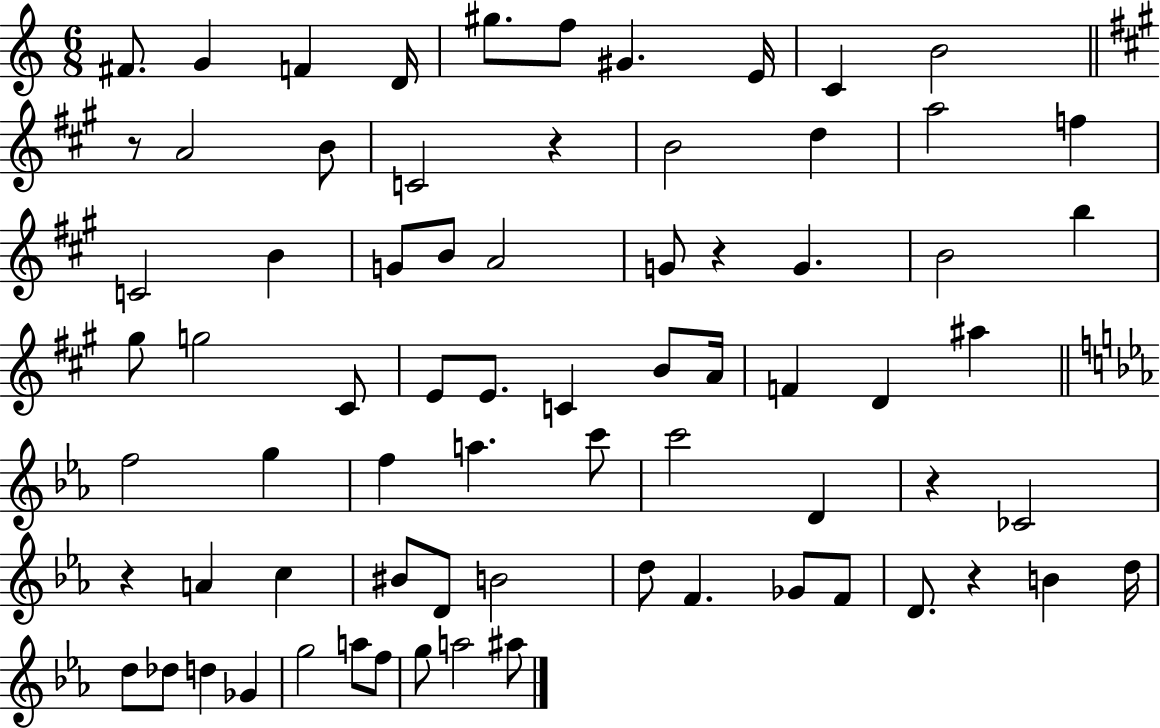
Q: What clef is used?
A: treble